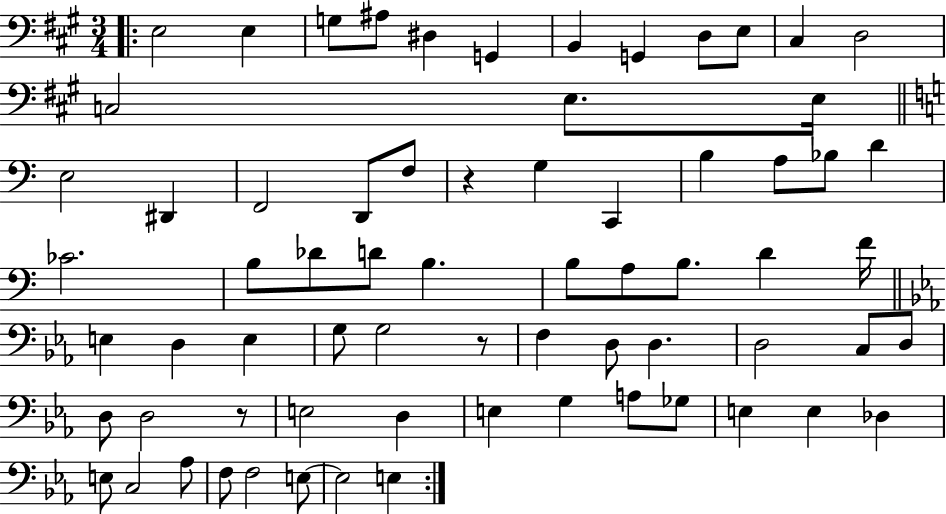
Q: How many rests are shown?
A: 3